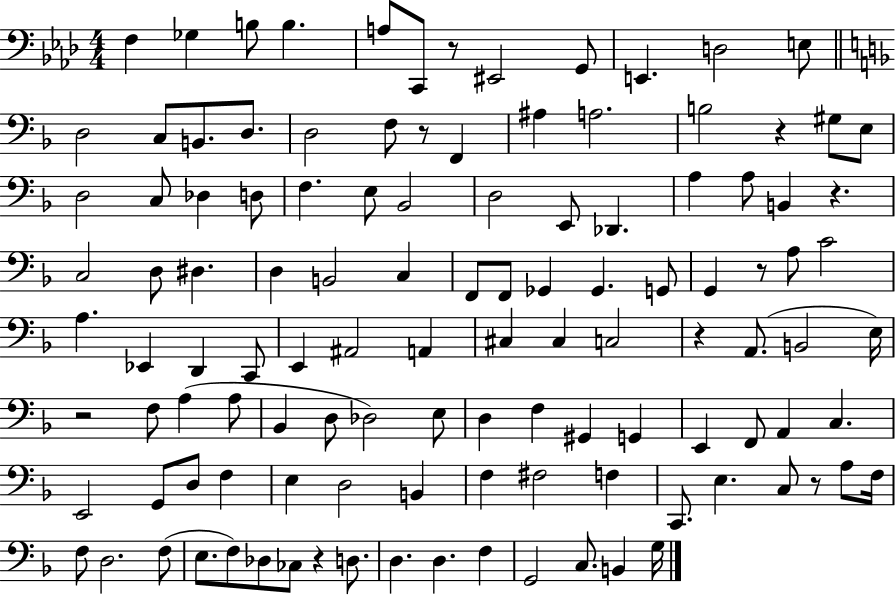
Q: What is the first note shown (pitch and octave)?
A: F3